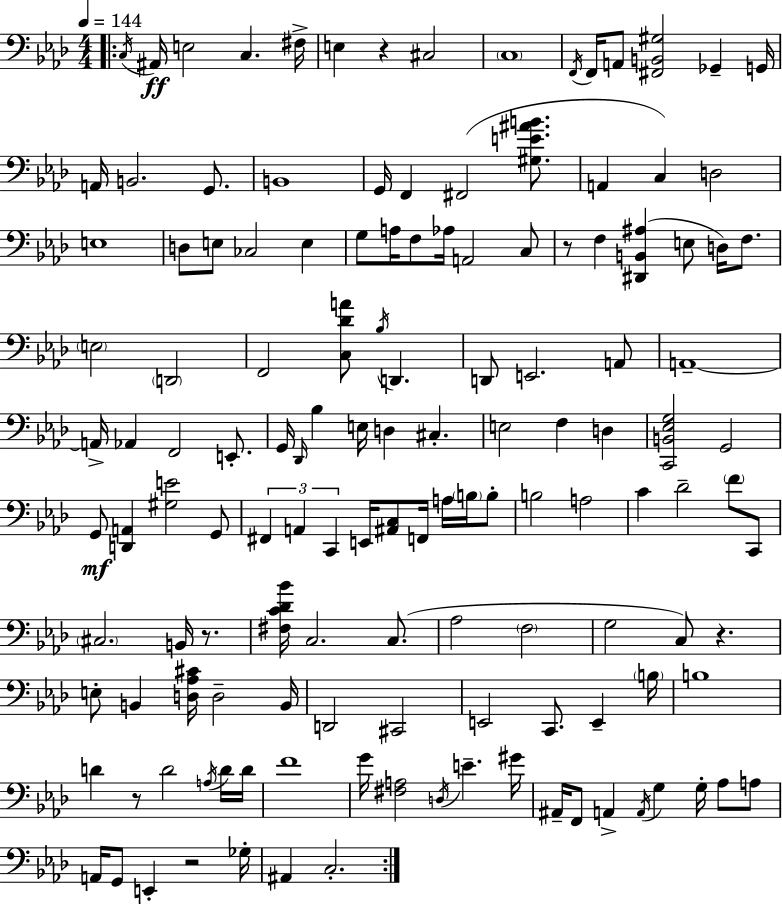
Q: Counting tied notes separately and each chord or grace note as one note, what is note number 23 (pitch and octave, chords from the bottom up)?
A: A2